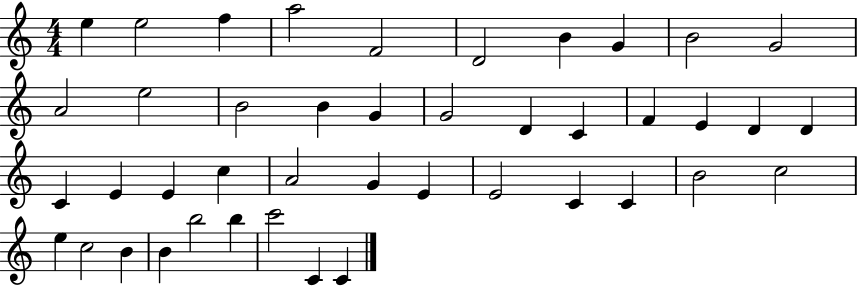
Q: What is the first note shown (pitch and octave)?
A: E5